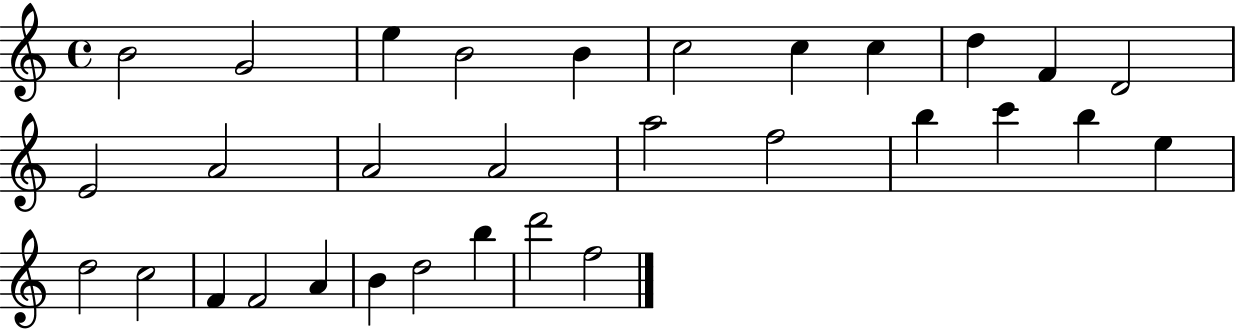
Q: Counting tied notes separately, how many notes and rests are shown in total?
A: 31